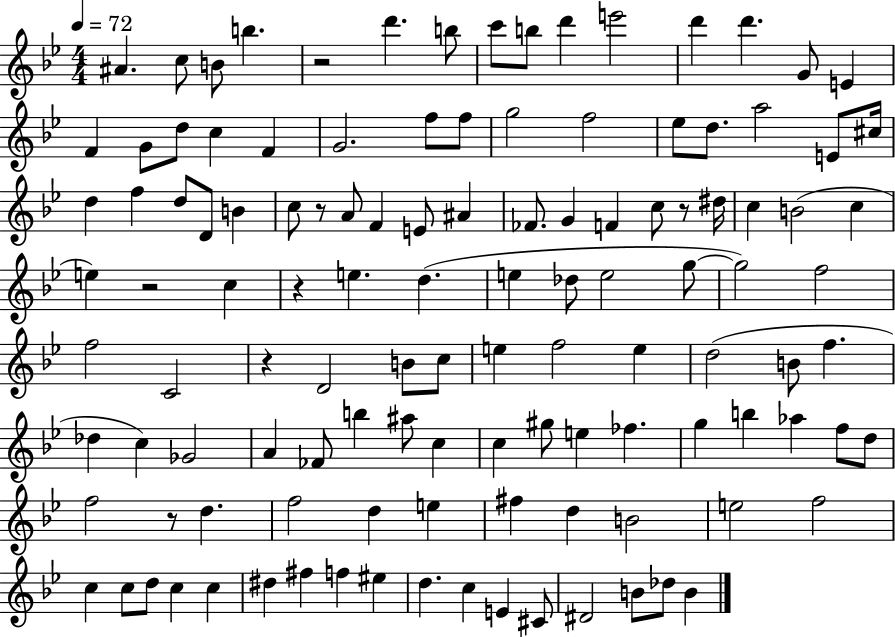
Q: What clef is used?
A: treble